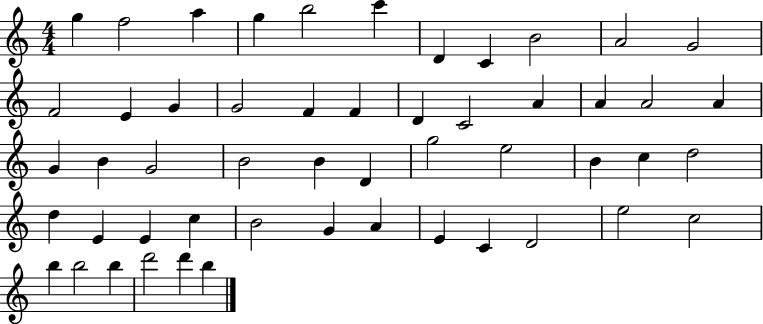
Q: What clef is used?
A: treble